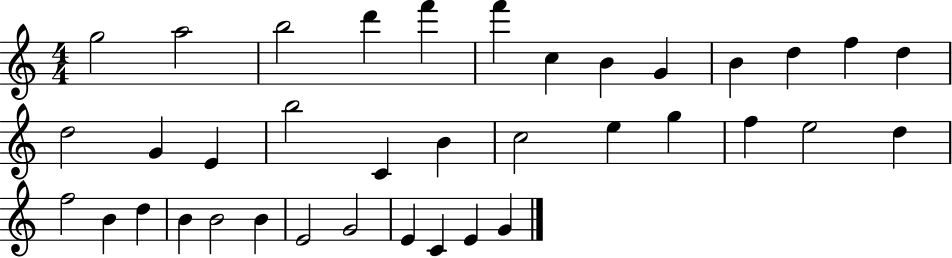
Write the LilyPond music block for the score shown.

{
  \clef treble
  \numericTimeSignature
  \time 4/4
  \key c \major
  g''2 a''2 | b''2 d'''4 f'''4 | f'''4 c''4 b'4 g'4 | b'4 d''4 f''4 d''4 | \break d''2 g'4 e'4 | b''2 c'4 b'4 | c''2 e''4 g''4 | f''4 e''2 d''4 | \break f''2 b'4 d''4 | b'4 b'2 b'4 | e'2 g'2 | e'4 c'4 e'4 g'4 | \break \bar "|."
}